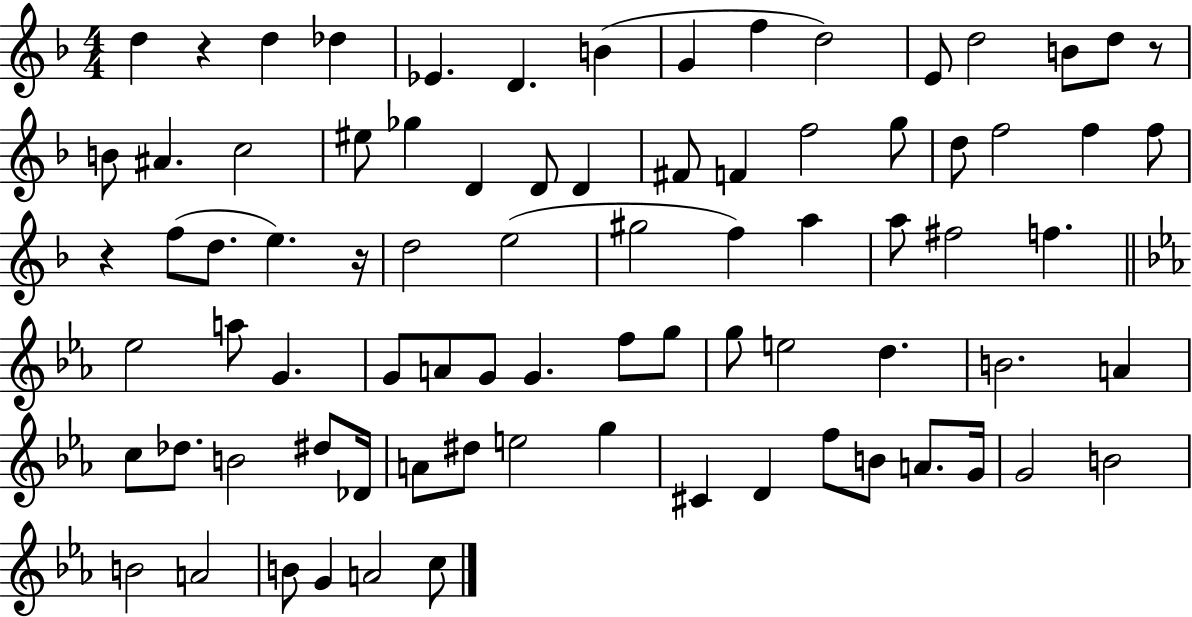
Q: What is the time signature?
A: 4/4